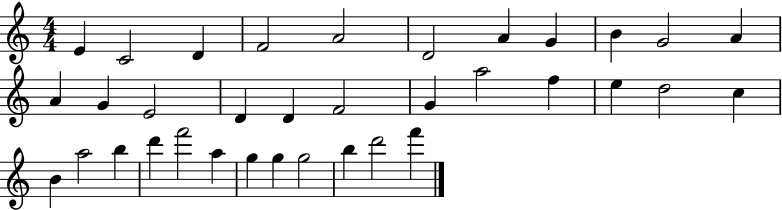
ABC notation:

X:1
T:
M:4/4
L:1/8
K:C
E2 C4 D2 | F4 A4 | D4 A2 G2 | B2 G4 A2 |
A2 G2 E4 | D2 D2 F4 | G2 a4 f2 | e2 d4 c2 |
B2 a4 b2 | d'2 f'4 a2 | g2 g2 g4 | b2 d'4 f'2 |]